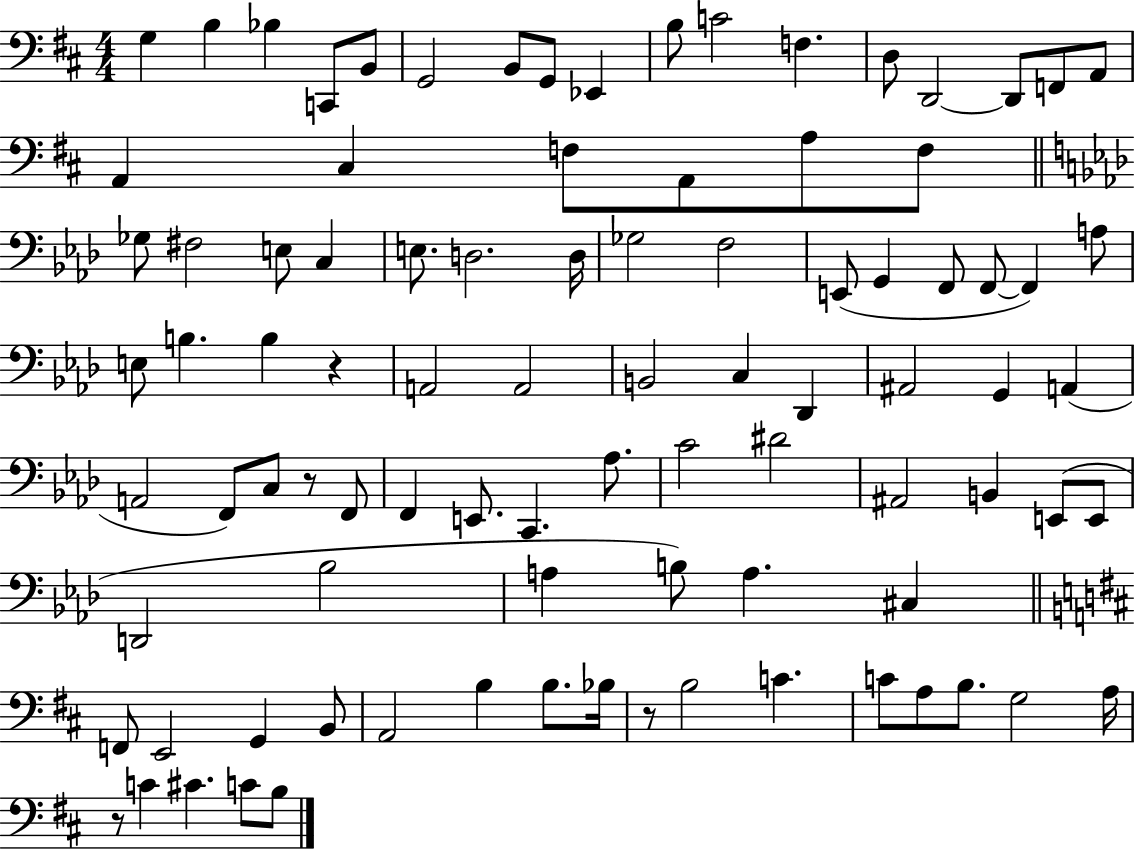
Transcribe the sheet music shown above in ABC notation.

X:1
T:
M:4/4
L:1/8
K:D clef=bass
G,2 B,2 _B,2 =C,, =B,, | G,,4 B,, G,, _E,,2 | B, =C4 =F,3 | D, D,,4- D,, =F,, A,, |
A,,2 C,2 =F, A,, A, =F, ||
K:Fm clef=bass
_G, ^F,4 =E, C,2 | =E,3/2 =D,6 =D,/2 | _G,4 F,4 | (=E,, G,,2 F,, F,,- F,,2) =A, |
=E, =B,3 =B,2 z2 | =A,,4 =A,,4 | =B,,4 C,2 D,,2 | ^A,,4 G,,2 (=A,,2 |
=A,,4 F,,) C, z F,, | F,,2 =E,,3/2 C,,3 A,3/2 | C4 ^D4 | ^A,,4 =B,,2 (=E,, =E,, |
=D,,4 B,4 | =A,2 =B,) =A,3 ^C,2 ||
K:Bm clef=bass
=F,, E,,4 G,,2 B,, | A,,4 B,2 B,3/2 _B,/2 | z B,4 =C3 | =C A, B,3/2 G,4 A,/2 |
z =C2 ^C3 =C B, |]